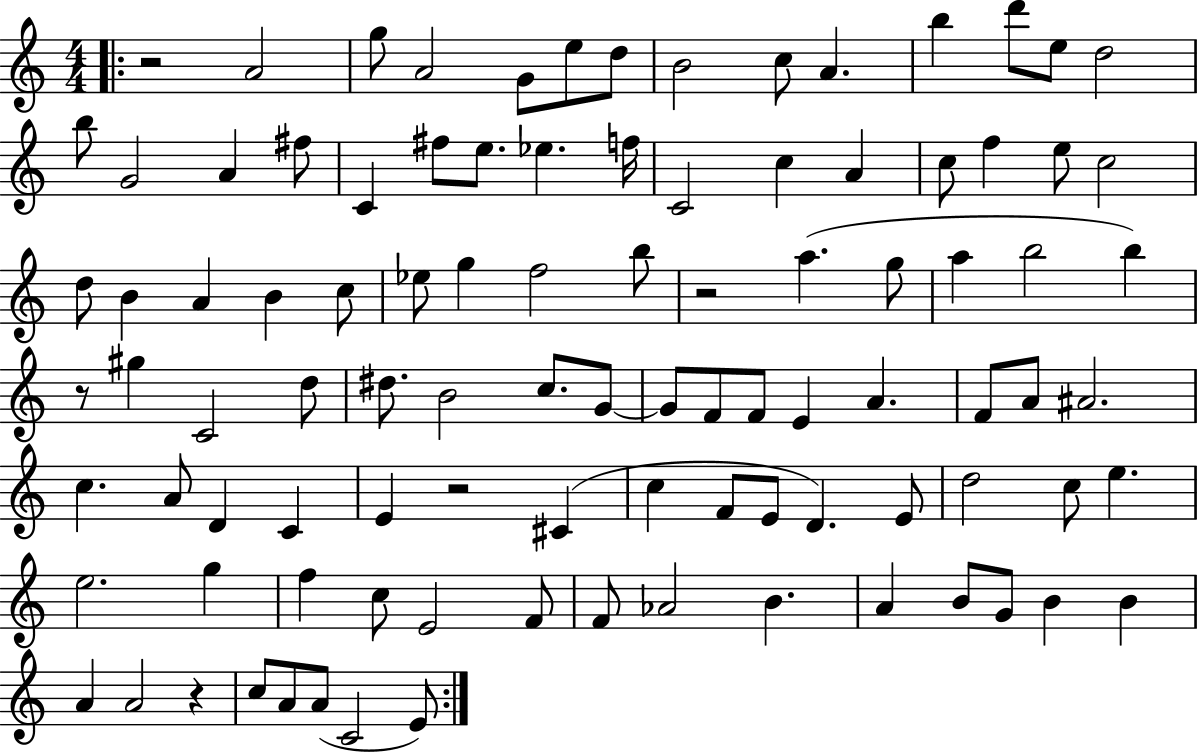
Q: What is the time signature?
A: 4/4